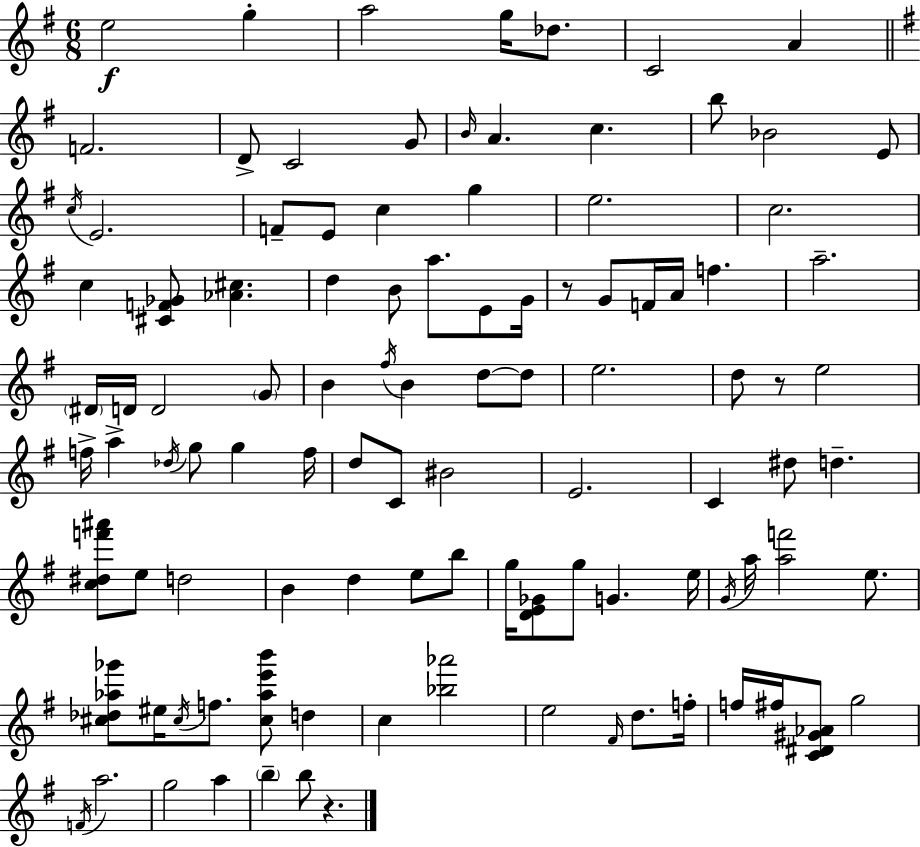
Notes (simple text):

E5/h G5/q A5/h G5/s Db5/e. C4/h A4/q F4/h. D4/e C4/h G4/e {B4/s} A4/q. C5/q. B5/e Bb4/h E4/e {C5/s} E4/h. F4/e E4/e C5/q G5/q E5/h. C5/h. C5/q [C#4,F4,Gb4]/e [Ab4,C#5]/q. D5/q B4/e A5/e. E4/e G4/s R/e G4/e F4/s A4/s F5/q. A5/h. D#4/s D4/s D4/h G4/e B4/q {F#5/s} B4/q D5/e D5/e E5/h. D5/e R/e E5/h F5/s A5/q {Db5/s} G5/e G5/q F5/s D5/e C4/e B#4/h E4/h. C4/q D#5/e D5/q. [C5,D#5,F6,A#6]/e E5/e D5/h B4/q D5/q E5/e B5/e G5/s [D4,E4,Gb4]/e G5/e G4/q. E5/s {G4/s} A5/s [A5,F6]/h E5/e. [C#5,Db5,Ab5,Gb6]/e E#5/s {C#5/s} F5/e. [C#5,Ab5,E6,B6]/e D5/q C5/q [Bb5,Ab6]/h E5/h {F#4/s} D5/e. F5/s F5/s F#5/s [C4,D#4,G#4,Ab4]/e G5/h {F4/s} A5/h. G5/h A5/q B5/q B5/e R/q.